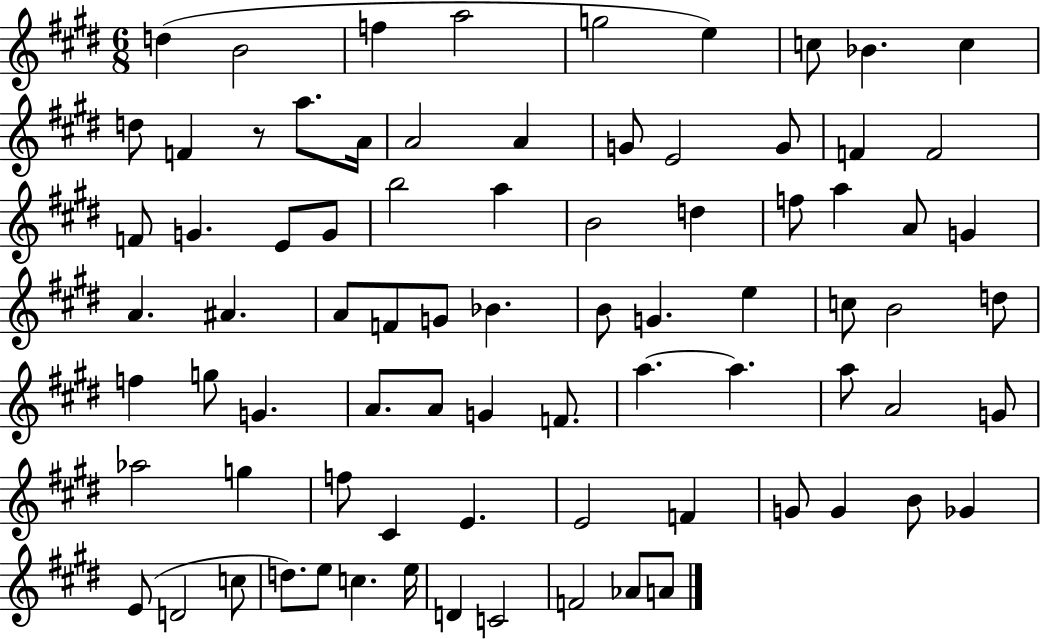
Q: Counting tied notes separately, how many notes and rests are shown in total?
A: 80